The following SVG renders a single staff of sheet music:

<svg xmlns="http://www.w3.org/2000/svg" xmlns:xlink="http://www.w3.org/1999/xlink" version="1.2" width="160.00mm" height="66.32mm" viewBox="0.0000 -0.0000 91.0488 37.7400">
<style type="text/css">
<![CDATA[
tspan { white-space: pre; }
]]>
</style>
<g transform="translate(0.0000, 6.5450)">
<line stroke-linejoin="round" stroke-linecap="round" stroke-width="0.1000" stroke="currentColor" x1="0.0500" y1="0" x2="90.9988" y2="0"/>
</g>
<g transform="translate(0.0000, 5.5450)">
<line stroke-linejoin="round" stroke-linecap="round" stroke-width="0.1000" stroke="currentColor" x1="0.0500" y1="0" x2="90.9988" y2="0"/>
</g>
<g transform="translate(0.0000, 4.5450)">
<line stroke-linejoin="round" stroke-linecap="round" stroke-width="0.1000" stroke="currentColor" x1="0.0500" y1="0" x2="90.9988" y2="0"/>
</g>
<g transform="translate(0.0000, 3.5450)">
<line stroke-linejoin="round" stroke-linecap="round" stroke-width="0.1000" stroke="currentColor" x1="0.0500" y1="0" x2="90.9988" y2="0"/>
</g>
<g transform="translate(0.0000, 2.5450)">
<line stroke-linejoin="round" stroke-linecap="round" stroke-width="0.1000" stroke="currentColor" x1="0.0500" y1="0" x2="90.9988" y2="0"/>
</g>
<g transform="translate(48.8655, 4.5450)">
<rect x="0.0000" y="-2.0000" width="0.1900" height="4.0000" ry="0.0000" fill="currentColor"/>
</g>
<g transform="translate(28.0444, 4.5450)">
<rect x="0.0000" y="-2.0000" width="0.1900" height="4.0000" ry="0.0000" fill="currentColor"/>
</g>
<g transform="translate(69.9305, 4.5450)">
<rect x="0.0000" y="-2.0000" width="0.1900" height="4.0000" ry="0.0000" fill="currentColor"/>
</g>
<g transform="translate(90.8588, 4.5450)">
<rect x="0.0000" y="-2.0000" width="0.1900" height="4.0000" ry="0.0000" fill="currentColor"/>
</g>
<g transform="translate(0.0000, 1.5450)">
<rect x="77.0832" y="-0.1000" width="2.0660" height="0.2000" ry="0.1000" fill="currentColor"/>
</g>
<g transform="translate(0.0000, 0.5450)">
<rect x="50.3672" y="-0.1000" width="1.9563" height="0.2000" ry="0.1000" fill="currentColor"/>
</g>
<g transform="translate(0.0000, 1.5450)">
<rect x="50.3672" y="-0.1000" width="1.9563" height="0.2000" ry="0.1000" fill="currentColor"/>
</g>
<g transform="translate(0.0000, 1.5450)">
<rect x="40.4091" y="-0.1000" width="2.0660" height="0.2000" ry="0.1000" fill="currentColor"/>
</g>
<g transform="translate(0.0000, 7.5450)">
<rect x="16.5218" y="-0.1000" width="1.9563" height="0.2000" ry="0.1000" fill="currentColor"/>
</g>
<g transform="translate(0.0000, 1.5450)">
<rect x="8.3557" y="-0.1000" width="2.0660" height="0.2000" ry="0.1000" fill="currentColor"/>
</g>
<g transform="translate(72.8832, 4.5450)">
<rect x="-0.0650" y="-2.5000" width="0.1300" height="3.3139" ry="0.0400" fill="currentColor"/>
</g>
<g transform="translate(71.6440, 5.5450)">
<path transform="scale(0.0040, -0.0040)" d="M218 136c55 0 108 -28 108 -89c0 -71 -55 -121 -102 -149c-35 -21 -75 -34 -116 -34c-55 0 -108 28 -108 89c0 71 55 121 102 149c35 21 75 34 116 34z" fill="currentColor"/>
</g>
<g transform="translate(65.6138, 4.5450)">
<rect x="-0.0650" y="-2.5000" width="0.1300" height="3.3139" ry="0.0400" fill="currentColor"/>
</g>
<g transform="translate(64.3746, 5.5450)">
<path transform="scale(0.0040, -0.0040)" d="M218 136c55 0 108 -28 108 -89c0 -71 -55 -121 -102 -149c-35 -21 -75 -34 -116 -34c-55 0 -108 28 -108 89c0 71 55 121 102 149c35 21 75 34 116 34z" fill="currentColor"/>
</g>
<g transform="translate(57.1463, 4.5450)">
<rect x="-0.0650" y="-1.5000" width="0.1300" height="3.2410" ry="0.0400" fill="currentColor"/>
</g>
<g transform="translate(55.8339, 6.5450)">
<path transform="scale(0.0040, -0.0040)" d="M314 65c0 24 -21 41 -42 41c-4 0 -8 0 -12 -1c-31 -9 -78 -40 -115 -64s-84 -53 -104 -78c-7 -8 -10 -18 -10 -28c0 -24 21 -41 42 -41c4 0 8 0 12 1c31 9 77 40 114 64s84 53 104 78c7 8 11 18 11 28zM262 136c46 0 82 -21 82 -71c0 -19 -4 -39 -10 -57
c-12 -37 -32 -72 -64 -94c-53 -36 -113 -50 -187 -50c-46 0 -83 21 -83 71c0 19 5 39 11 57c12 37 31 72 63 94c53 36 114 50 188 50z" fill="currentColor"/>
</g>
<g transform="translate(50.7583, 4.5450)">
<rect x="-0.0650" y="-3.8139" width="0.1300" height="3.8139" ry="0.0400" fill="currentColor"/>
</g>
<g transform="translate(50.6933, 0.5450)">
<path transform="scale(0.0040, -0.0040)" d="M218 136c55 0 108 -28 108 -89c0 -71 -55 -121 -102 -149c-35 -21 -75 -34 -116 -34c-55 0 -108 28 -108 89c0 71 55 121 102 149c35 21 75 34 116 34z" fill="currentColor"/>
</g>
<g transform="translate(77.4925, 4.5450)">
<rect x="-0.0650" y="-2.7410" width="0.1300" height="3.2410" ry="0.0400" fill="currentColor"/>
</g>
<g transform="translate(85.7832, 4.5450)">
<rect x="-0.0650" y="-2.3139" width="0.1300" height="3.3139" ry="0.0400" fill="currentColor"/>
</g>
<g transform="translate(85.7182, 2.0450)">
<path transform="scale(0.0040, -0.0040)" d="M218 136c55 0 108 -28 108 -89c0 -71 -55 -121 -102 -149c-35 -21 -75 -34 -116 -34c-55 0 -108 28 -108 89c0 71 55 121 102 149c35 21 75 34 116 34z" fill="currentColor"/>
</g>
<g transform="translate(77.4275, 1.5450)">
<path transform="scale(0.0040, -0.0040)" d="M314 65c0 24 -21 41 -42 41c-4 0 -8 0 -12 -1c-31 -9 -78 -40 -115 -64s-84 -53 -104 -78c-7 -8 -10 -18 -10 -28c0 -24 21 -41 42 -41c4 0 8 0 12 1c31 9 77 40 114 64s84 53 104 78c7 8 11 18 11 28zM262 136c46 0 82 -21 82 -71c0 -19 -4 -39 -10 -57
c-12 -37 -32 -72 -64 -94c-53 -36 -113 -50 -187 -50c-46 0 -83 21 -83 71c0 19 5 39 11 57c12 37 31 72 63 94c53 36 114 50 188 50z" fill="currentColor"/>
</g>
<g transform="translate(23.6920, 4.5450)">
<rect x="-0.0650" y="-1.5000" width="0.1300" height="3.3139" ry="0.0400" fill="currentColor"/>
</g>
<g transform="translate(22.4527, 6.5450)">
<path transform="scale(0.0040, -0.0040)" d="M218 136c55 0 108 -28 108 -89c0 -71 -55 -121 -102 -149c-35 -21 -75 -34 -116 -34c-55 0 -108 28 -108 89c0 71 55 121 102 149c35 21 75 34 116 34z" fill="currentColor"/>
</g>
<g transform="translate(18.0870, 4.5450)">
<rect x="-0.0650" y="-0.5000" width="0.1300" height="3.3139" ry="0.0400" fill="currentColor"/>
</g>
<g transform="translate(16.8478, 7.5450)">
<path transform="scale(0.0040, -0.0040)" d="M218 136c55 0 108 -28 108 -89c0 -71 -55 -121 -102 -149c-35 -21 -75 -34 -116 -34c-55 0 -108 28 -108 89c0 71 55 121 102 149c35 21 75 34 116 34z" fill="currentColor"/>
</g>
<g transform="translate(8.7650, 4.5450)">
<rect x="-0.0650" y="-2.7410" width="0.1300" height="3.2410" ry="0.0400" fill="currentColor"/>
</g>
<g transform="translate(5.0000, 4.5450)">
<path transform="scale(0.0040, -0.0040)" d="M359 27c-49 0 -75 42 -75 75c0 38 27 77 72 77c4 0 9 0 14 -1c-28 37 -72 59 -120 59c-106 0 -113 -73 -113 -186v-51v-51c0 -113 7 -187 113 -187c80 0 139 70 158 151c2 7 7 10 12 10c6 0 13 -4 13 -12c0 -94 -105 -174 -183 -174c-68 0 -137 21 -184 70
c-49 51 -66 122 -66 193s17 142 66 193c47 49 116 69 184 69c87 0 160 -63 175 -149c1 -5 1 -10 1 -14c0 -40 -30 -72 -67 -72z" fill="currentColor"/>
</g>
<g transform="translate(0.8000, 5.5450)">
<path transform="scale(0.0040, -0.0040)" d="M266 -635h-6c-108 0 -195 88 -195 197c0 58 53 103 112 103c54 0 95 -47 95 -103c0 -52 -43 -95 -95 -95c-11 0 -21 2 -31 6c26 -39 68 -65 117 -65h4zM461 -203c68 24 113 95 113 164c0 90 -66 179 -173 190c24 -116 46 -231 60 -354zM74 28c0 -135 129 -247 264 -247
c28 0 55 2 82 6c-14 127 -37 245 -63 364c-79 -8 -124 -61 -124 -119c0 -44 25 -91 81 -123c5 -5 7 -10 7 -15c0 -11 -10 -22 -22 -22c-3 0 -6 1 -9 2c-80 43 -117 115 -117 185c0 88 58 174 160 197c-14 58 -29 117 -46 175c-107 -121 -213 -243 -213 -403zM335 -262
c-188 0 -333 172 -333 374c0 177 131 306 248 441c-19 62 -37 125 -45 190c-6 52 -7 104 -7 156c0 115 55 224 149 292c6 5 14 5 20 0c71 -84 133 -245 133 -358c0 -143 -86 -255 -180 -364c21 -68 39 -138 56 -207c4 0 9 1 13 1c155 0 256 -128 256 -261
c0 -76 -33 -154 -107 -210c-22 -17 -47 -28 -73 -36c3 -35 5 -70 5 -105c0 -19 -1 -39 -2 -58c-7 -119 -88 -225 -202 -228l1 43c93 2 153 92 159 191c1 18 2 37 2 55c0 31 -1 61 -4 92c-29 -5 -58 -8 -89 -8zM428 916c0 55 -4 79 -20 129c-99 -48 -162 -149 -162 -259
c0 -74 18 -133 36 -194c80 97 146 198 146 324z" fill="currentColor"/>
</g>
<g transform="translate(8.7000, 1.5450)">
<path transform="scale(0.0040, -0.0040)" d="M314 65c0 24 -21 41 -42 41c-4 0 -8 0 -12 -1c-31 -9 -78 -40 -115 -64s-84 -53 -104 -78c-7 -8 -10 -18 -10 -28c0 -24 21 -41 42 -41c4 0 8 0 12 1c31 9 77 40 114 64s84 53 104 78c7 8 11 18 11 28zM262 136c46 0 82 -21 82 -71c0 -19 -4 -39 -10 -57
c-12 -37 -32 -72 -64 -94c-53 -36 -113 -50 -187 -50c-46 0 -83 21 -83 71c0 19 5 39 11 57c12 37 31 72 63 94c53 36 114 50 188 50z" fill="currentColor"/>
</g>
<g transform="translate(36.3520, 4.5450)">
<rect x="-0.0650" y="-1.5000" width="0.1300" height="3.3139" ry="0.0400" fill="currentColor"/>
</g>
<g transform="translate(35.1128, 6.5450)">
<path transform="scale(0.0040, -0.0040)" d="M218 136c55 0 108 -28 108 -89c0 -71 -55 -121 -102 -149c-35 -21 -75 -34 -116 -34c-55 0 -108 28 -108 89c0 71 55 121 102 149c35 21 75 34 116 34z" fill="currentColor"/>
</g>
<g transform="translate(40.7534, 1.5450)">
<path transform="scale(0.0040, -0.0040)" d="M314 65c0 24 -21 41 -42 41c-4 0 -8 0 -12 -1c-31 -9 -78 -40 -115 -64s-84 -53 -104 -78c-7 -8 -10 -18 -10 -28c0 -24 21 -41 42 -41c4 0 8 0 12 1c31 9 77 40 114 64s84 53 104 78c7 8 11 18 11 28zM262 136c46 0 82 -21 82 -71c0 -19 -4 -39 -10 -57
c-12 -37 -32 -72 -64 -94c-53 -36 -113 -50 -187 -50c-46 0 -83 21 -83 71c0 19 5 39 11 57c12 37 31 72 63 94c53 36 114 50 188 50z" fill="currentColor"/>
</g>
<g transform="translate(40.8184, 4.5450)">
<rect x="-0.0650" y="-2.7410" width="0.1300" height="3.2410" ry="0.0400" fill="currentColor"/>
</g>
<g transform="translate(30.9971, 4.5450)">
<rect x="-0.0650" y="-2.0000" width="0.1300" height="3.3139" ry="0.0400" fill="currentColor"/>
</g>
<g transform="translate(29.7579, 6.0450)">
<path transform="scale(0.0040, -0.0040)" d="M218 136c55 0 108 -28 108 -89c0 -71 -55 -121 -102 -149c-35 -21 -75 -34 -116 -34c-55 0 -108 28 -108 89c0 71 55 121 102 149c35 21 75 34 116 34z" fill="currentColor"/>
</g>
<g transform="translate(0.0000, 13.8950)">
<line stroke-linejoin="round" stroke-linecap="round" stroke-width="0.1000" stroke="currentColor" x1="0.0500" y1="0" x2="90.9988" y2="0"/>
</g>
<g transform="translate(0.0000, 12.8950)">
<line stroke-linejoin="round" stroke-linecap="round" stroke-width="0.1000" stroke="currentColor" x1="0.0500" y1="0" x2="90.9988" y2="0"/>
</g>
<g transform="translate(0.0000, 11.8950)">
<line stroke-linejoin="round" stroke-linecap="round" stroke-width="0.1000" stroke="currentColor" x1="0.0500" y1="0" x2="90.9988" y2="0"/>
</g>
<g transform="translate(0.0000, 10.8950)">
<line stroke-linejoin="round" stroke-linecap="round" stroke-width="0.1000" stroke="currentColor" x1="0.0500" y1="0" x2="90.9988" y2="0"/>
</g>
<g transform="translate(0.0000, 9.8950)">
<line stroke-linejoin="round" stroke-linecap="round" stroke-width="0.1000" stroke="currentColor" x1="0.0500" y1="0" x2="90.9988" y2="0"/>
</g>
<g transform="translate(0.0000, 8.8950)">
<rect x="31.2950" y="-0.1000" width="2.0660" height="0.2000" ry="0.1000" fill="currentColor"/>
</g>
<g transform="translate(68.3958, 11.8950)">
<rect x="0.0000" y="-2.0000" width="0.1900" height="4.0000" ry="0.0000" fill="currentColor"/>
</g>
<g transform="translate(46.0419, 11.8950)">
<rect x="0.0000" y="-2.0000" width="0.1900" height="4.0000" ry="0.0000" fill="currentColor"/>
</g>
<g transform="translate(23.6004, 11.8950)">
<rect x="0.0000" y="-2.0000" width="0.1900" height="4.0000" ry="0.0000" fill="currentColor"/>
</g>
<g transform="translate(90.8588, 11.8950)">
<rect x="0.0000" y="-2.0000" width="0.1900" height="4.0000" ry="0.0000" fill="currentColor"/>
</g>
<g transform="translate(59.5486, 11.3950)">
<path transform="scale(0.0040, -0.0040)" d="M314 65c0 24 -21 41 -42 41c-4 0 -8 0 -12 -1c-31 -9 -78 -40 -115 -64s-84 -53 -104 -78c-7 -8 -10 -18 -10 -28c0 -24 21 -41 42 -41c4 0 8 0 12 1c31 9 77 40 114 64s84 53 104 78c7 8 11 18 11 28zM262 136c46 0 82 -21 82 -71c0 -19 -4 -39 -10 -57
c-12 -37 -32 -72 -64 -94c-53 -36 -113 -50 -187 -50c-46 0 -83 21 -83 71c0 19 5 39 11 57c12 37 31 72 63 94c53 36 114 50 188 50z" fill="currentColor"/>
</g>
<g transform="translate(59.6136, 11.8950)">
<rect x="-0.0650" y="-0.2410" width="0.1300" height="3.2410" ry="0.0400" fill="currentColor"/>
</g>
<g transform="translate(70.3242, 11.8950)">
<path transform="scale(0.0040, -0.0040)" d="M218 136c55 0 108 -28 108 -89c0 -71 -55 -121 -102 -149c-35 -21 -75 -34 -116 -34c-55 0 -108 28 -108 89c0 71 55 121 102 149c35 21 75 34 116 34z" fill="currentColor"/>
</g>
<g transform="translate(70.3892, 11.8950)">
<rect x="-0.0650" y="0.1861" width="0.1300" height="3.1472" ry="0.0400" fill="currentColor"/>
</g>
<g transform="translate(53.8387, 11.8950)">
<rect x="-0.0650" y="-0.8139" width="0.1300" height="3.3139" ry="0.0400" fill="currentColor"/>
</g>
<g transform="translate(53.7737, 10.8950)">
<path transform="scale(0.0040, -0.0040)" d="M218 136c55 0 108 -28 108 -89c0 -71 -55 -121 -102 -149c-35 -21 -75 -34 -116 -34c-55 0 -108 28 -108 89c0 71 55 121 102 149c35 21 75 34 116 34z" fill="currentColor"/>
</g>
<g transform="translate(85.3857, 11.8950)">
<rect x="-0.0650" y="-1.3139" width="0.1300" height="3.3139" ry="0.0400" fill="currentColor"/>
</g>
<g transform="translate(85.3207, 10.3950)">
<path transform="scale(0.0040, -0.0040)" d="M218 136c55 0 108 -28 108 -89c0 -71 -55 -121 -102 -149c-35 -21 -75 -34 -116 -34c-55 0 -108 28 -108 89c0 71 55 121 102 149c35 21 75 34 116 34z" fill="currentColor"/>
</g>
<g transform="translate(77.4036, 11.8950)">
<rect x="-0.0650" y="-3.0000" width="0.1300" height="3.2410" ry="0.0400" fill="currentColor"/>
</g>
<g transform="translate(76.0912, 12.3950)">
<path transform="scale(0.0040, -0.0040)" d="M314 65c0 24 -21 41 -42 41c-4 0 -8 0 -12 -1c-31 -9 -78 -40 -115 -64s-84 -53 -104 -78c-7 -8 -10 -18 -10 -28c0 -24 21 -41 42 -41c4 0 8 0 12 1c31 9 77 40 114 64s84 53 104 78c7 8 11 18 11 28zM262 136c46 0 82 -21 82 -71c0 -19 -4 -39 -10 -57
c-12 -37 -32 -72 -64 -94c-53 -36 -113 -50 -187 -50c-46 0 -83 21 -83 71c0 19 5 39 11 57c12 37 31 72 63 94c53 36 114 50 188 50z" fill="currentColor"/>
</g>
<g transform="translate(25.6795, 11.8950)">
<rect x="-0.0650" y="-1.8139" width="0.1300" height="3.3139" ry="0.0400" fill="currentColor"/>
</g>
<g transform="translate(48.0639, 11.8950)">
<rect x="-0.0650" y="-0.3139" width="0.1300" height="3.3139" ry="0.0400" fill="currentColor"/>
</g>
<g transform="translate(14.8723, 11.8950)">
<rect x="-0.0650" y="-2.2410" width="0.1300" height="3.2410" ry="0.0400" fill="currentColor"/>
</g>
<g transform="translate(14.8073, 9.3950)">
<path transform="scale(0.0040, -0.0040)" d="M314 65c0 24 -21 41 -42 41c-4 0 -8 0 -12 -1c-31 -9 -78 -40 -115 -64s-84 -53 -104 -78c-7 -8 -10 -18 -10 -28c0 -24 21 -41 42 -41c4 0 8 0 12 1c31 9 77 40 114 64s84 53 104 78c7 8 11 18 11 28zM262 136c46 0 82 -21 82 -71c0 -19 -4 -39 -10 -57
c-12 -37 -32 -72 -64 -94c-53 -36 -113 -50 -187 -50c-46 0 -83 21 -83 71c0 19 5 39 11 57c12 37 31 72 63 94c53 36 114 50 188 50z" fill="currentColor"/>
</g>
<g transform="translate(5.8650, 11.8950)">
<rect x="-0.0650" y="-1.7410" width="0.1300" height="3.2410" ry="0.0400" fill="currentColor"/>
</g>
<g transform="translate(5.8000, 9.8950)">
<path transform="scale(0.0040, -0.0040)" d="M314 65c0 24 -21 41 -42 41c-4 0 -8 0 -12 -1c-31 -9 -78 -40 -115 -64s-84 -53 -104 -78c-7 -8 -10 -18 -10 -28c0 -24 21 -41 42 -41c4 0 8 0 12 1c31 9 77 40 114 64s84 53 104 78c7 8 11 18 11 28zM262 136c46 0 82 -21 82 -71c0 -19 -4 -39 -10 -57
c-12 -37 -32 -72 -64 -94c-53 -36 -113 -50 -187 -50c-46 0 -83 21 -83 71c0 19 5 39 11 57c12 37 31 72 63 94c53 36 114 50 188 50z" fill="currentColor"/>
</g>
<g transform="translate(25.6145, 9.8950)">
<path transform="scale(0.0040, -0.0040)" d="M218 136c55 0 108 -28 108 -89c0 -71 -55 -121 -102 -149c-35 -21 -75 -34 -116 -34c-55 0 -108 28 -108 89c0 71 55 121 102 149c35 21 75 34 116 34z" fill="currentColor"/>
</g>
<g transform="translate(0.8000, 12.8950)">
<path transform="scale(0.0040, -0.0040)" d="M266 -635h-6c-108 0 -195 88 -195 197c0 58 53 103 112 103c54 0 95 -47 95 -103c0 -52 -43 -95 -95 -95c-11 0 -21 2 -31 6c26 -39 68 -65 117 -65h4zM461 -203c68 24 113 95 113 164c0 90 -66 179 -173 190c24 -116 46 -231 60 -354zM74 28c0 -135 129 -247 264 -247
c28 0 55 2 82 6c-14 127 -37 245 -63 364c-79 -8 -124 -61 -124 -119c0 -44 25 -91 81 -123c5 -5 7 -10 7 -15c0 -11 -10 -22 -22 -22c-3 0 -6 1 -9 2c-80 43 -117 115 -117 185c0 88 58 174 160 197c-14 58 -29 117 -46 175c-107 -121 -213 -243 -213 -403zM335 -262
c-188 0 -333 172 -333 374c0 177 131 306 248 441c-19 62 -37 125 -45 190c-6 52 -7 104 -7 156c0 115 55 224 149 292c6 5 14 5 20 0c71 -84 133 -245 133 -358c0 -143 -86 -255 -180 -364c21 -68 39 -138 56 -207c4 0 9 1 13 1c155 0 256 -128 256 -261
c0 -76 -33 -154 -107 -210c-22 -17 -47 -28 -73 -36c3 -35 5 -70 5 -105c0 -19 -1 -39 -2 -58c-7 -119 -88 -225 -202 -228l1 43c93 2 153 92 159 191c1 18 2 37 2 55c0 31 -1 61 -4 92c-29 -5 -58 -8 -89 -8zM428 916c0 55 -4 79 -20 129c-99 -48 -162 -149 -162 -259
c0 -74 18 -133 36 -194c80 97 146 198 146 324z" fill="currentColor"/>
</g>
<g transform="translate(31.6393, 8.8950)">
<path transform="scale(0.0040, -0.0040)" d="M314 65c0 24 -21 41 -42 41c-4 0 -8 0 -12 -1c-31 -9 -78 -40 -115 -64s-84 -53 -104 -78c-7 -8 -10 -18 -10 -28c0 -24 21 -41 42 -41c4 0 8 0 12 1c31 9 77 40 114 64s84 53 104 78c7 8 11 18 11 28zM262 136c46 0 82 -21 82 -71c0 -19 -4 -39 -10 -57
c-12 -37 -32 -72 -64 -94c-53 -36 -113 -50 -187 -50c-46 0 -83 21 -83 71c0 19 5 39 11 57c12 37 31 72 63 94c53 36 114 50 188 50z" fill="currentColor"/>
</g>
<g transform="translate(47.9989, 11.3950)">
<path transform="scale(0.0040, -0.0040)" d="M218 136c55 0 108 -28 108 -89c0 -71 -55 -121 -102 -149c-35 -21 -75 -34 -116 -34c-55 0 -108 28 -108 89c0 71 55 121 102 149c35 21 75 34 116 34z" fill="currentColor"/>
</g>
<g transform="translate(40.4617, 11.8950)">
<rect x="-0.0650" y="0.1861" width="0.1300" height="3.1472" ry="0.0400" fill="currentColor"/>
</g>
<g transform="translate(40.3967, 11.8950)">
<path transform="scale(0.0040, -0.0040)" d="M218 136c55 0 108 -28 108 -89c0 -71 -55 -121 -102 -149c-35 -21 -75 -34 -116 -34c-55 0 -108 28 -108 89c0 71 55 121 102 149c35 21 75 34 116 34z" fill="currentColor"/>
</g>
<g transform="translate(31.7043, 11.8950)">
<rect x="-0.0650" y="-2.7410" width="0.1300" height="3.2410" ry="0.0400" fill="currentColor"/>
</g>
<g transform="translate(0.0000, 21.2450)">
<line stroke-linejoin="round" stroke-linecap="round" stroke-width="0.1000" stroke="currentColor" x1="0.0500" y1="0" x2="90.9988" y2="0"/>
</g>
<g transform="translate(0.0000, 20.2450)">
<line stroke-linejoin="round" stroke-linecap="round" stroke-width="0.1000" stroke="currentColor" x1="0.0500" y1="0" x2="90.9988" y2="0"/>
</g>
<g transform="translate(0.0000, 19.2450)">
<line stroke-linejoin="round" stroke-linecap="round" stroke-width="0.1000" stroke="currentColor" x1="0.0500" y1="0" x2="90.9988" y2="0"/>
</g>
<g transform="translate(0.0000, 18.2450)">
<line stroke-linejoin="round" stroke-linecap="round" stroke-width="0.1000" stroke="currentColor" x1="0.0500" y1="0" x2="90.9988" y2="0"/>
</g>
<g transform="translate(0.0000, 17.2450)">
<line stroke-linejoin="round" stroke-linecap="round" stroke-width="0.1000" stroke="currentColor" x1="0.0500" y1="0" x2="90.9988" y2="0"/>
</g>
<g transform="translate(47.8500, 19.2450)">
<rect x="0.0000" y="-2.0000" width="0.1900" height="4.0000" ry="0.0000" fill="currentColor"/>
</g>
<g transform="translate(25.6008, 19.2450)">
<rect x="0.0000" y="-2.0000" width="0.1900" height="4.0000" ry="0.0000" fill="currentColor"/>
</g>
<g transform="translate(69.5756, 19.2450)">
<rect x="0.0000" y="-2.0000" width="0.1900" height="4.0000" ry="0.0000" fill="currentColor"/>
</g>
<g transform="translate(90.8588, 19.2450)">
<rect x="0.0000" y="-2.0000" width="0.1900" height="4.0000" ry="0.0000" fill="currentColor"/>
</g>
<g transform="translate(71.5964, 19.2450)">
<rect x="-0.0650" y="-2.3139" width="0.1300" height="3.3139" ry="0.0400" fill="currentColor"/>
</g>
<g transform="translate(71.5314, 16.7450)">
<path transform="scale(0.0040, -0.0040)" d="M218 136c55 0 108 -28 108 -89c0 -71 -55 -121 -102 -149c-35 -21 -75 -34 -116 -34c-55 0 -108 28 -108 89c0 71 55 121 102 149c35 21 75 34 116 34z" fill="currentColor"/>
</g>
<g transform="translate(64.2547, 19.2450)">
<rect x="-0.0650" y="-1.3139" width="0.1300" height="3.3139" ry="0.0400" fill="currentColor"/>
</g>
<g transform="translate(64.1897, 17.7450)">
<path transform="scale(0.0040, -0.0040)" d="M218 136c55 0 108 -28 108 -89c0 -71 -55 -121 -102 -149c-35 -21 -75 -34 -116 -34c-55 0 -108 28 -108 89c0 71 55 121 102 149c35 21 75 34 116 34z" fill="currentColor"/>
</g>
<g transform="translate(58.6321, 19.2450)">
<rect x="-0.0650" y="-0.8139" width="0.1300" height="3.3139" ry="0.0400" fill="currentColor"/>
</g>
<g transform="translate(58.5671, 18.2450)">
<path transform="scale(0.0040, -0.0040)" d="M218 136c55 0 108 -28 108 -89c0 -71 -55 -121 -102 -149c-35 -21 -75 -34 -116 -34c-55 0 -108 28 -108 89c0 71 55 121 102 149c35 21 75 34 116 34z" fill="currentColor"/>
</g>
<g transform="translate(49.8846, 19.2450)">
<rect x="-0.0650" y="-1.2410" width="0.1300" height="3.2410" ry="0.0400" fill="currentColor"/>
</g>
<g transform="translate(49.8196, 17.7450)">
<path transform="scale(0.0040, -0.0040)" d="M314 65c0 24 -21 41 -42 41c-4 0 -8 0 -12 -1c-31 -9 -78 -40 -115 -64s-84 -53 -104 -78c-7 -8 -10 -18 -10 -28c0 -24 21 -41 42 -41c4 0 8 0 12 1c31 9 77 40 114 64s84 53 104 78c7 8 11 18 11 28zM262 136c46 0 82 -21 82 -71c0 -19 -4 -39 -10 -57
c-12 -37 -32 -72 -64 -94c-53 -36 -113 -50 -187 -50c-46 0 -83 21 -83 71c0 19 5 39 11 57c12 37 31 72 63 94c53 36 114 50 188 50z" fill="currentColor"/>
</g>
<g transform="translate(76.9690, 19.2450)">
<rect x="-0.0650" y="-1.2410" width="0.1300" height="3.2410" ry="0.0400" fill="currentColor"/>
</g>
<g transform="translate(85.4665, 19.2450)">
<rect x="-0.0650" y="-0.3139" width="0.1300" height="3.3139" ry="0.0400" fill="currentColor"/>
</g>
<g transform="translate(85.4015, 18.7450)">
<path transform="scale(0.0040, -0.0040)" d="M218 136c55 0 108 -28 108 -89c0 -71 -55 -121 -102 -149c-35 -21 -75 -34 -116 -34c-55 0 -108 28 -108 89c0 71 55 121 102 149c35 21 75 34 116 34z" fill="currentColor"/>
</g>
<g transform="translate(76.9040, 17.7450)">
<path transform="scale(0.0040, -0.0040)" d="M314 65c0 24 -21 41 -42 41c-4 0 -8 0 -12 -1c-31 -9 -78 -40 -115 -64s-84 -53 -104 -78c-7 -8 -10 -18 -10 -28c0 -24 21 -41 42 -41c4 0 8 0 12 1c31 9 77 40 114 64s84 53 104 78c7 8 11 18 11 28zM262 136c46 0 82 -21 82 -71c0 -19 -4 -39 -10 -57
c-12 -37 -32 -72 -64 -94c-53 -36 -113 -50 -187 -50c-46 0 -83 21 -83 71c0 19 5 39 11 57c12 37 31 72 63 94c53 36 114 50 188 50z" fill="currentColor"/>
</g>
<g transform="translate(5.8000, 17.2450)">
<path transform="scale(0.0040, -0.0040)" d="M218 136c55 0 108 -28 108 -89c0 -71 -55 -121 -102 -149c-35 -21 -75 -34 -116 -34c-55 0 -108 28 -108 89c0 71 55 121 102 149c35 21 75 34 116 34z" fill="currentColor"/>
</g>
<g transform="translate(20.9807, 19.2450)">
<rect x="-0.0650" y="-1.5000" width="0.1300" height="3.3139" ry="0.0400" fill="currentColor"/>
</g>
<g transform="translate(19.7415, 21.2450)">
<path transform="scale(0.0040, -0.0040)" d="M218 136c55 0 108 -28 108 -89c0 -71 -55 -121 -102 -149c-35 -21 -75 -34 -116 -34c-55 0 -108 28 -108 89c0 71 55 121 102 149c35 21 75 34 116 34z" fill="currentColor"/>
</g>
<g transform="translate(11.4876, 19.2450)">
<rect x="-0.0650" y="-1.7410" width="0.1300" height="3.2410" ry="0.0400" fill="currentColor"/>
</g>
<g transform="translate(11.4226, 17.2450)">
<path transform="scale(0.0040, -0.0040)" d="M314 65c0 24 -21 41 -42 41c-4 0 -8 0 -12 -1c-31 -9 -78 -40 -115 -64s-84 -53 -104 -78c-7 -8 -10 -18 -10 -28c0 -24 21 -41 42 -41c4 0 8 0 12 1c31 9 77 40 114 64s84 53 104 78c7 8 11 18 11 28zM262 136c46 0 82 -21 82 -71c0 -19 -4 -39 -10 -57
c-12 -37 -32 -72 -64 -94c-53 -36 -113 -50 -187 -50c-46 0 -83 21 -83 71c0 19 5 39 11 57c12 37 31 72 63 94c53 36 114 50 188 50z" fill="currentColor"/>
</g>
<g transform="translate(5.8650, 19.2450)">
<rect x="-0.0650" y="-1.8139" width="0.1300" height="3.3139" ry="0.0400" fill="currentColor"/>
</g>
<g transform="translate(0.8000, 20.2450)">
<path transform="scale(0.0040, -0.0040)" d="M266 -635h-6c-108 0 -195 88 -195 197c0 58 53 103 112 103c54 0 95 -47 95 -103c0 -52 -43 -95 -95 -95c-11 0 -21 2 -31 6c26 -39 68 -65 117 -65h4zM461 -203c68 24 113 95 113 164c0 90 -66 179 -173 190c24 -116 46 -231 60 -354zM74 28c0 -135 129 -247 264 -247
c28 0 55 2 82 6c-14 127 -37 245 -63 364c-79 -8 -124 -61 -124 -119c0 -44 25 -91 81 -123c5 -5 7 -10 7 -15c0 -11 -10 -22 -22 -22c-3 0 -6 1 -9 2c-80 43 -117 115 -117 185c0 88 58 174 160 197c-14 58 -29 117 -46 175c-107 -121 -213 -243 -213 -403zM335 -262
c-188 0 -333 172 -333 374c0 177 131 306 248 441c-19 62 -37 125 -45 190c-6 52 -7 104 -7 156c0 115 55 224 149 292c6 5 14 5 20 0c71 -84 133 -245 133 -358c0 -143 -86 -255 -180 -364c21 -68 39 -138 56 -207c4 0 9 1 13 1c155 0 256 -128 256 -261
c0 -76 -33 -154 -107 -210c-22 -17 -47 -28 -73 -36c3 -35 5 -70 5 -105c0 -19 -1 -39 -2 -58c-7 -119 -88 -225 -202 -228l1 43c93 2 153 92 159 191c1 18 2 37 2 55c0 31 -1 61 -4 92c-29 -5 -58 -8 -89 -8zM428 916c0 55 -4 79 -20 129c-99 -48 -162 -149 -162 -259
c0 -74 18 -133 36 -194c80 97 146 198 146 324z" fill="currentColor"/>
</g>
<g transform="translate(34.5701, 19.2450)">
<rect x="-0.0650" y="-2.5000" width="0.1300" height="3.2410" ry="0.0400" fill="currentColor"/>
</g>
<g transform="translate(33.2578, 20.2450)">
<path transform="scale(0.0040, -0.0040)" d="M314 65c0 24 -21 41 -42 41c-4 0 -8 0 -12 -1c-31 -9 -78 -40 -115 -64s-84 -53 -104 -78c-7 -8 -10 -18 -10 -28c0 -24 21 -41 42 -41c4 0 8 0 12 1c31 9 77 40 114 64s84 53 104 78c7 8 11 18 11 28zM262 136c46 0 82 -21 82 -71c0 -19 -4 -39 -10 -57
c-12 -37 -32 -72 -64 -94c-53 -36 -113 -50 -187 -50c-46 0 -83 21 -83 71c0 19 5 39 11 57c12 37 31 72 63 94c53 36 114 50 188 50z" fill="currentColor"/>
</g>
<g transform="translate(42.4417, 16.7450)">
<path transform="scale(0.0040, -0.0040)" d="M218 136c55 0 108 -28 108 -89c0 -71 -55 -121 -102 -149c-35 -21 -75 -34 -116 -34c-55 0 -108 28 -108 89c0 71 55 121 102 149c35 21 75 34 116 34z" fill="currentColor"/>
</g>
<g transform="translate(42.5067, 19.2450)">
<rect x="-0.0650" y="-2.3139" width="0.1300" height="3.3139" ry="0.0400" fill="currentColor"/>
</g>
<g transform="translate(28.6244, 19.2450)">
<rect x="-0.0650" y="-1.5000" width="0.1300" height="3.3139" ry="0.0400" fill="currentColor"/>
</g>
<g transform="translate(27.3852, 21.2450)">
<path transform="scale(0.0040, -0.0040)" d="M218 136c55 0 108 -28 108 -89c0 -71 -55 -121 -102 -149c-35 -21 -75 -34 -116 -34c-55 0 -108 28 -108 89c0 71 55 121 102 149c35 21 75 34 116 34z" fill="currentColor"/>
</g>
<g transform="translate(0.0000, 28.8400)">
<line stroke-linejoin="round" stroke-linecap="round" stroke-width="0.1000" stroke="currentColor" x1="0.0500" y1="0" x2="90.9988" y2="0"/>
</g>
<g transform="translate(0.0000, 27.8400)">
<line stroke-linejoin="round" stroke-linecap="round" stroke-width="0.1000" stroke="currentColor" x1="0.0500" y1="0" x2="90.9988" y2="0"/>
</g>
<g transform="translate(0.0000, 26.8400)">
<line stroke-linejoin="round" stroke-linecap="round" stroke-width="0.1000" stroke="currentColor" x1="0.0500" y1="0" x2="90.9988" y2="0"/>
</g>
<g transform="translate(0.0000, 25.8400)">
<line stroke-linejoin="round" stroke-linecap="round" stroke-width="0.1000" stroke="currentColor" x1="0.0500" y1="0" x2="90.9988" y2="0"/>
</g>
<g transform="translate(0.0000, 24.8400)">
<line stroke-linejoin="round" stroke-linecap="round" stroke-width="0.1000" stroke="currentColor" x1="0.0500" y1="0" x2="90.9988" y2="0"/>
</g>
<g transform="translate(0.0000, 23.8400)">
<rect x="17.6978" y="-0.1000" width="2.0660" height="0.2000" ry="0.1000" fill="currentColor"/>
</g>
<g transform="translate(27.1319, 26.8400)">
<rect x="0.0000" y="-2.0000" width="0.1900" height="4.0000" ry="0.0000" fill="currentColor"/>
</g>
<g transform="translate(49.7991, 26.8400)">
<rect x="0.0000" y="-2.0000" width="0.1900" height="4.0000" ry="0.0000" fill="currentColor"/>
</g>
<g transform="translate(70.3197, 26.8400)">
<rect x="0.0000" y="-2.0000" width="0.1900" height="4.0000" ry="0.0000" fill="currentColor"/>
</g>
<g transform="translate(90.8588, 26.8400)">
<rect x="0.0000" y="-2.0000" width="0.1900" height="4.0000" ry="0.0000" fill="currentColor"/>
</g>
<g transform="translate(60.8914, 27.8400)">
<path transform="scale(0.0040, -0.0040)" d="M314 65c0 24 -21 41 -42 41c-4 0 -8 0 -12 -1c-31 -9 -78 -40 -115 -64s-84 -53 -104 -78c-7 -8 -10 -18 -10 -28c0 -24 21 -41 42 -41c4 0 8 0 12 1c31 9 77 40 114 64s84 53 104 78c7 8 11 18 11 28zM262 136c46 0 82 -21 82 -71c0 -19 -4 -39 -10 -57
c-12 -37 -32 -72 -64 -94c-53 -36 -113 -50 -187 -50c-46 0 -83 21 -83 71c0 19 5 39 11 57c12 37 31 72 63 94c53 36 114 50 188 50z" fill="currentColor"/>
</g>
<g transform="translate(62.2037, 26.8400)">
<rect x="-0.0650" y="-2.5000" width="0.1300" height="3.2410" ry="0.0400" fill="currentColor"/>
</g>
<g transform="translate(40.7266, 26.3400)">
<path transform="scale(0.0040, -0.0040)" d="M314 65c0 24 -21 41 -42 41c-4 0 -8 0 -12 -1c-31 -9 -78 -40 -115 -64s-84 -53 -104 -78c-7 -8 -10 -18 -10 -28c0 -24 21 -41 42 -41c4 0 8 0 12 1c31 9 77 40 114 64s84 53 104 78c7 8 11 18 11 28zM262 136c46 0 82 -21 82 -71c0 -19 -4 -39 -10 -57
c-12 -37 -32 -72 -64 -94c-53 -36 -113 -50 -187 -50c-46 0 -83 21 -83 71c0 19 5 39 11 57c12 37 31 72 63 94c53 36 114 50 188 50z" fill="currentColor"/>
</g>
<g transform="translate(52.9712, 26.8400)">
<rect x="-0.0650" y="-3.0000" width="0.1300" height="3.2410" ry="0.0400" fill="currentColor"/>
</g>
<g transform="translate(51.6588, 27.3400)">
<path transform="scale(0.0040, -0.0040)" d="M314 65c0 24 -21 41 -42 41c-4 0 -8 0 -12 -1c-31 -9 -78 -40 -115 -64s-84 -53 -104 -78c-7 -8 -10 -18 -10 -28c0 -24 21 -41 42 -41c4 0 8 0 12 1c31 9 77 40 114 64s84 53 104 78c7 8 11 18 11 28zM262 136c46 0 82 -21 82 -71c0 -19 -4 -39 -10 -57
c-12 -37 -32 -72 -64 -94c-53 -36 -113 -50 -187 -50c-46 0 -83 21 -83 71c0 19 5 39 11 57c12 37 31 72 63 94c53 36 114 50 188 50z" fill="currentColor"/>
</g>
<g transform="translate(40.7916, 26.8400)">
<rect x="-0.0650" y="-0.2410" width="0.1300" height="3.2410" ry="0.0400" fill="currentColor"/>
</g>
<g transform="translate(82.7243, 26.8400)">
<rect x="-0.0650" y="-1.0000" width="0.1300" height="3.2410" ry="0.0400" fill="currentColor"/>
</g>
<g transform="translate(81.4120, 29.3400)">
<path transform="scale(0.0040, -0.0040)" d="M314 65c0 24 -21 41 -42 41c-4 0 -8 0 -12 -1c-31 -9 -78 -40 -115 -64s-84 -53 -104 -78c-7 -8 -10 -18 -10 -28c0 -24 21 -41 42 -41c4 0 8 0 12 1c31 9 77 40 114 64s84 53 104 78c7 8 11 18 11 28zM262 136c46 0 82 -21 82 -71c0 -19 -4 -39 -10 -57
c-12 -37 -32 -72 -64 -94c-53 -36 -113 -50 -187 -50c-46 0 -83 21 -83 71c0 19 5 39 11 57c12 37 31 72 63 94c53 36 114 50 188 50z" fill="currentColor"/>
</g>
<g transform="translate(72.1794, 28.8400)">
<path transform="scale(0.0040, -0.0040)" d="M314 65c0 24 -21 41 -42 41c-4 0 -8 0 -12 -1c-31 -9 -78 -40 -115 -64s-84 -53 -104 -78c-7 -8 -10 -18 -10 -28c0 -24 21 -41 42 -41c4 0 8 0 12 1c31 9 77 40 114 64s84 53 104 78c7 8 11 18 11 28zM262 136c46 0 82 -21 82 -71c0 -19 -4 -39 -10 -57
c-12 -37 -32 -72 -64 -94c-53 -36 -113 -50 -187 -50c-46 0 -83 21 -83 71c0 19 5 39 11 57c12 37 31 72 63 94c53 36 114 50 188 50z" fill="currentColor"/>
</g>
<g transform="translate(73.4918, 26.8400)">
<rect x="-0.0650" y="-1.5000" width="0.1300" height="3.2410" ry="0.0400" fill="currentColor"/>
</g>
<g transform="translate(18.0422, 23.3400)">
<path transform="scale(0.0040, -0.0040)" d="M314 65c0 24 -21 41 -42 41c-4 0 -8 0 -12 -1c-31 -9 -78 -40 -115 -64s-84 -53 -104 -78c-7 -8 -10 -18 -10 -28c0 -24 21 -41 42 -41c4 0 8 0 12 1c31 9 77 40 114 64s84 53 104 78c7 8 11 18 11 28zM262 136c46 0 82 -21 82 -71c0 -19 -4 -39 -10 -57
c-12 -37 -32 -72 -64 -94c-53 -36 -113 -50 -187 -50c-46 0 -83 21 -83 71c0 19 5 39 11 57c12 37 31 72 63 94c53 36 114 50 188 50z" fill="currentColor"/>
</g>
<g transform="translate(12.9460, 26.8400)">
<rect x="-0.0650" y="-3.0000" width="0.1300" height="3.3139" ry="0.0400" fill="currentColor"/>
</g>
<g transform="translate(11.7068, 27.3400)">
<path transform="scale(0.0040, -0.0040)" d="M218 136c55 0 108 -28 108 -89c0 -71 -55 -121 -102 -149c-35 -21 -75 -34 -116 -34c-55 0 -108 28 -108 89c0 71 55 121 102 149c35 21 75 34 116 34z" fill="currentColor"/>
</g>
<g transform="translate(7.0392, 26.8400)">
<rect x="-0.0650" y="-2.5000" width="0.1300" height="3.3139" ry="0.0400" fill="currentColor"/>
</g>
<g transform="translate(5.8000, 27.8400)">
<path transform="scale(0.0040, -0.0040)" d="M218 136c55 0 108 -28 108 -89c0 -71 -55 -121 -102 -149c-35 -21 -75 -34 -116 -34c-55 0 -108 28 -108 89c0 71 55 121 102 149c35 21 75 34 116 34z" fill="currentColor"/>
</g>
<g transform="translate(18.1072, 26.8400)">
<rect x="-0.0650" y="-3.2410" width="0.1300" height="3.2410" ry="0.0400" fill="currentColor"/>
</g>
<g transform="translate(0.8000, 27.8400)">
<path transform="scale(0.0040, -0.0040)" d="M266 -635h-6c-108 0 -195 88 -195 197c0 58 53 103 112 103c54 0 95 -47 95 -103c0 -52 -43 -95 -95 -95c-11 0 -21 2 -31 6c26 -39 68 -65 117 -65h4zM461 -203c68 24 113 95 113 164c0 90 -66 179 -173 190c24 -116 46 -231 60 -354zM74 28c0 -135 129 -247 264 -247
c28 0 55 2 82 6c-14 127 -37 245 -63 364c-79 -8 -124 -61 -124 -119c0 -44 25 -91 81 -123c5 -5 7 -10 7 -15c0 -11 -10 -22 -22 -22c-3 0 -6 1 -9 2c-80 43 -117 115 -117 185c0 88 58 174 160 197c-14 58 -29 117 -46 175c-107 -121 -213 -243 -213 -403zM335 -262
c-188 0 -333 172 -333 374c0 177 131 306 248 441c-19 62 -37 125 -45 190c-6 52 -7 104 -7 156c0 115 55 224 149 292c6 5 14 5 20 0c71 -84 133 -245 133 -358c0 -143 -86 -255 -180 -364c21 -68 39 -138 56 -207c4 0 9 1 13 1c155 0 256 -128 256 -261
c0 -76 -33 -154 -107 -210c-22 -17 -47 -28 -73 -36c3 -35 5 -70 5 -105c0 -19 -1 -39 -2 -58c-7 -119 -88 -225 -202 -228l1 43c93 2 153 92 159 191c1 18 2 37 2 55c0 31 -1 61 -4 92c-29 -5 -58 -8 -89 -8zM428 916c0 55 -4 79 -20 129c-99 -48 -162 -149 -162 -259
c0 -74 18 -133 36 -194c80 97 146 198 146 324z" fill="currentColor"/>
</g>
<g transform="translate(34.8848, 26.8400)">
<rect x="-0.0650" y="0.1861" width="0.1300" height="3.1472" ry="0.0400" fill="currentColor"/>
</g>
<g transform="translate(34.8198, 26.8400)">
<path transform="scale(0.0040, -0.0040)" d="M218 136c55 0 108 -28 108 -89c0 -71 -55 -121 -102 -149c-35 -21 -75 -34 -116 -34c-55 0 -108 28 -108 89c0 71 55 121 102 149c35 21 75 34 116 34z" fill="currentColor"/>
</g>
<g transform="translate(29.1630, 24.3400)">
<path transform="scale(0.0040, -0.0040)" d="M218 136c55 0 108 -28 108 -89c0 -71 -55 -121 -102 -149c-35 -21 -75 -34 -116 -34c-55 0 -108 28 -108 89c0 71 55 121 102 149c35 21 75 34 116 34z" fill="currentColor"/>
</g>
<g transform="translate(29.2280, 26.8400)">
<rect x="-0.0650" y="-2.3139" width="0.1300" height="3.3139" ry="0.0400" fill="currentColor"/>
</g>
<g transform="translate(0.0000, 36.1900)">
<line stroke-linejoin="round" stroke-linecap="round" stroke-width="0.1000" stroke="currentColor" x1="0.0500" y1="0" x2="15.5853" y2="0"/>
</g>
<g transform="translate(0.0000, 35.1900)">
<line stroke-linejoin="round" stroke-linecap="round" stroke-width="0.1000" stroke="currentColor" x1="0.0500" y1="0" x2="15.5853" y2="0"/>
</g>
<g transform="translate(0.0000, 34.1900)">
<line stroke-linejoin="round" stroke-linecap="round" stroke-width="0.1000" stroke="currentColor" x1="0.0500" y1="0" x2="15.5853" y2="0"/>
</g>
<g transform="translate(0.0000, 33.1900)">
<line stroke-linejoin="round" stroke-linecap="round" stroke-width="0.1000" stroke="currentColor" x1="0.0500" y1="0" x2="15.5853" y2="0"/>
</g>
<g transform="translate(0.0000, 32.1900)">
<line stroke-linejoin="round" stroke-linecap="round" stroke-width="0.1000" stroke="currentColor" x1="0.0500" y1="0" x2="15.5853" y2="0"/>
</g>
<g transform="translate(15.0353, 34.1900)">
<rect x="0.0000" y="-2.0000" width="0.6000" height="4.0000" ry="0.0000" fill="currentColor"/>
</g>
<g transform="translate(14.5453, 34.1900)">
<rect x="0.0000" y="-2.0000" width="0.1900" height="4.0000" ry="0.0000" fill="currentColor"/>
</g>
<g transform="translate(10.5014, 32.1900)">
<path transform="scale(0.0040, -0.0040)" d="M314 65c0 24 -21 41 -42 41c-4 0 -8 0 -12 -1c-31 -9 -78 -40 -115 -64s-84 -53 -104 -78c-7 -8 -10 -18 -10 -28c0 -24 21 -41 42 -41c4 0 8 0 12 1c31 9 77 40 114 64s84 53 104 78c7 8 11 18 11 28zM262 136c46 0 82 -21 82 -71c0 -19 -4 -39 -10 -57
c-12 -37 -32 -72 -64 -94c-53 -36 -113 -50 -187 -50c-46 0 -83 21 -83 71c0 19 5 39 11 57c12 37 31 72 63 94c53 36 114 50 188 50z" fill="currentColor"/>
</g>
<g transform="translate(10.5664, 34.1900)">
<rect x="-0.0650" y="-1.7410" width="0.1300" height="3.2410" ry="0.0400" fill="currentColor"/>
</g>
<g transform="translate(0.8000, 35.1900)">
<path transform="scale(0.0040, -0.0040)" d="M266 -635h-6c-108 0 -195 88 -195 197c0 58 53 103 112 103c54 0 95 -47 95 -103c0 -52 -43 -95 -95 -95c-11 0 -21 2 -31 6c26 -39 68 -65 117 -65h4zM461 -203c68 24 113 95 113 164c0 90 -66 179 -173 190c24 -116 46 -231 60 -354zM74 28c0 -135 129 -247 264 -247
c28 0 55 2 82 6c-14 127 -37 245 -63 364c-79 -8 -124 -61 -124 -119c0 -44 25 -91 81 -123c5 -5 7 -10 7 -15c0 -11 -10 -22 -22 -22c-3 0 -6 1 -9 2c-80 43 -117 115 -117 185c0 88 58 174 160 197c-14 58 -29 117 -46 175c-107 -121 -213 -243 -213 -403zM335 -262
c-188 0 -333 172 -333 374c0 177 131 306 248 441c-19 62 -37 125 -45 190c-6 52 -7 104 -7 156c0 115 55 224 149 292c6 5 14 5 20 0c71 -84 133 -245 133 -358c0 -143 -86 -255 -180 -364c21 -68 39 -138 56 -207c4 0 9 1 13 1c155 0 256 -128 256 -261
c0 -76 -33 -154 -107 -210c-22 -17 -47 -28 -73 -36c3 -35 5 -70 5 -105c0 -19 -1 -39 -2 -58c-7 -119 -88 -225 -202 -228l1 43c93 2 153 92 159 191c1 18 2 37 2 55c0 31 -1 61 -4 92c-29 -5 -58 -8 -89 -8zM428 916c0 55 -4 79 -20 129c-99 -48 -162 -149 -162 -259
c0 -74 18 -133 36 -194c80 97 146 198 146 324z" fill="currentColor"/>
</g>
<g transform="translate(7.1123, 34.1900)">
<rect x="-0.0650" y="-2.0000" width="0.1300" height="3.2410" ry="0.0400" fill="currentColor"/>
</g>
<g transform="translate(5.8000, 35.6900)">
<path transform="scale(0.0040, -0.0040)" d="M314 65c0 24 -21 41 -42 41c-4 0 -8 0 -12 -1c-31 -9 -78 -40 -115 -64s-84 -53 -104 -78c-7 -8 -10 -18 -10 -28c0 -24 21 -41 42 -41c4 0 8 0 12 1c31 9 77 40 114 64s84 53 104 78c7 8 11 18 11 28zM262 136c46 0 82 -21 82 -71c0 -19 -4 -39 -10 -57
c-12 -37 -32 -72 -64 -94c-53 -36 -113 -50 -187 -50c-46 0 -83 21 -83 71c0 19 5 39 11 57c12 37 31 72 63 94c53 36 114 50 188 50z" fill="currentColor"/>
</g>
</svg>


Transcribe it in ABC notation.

X:1
T:
M:C
L:1/8
K:C
a4 C2 E2 | F2 E2 a4 | c'2 E4 G2 | G2 a4 g2 |
f4 g4 | f2 a4 B2 | c2 d2 c4 | B2 A4 e2 |
f2 f4 E2 | E2 G4 g2 | e4 d2 e2 | g2 e4 c2 |
G2 A2 b4 | g2 B2 c4 | A4 G4 | E4 D4 |
F4 f4 |]